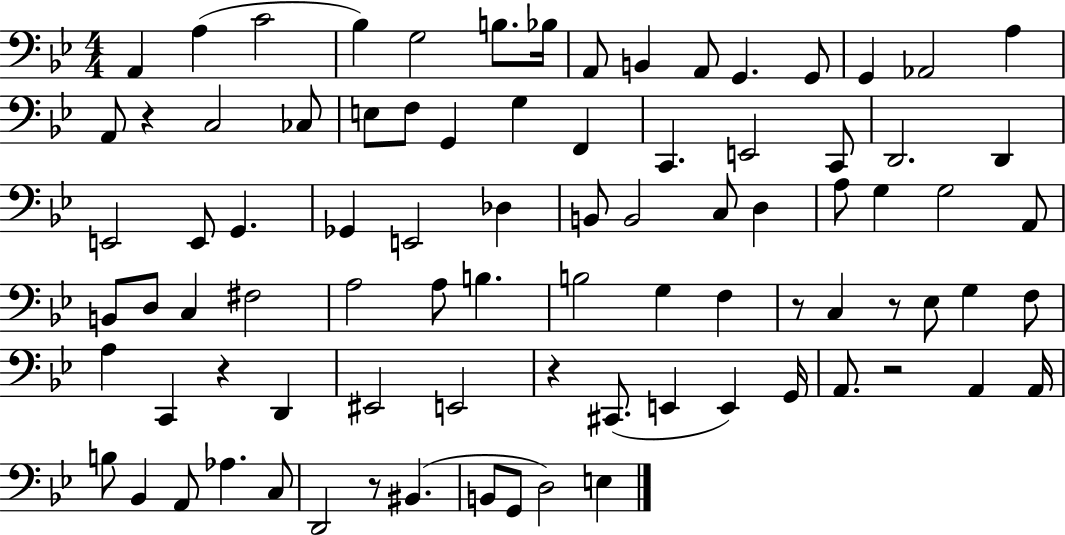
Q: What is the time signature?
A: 4/4